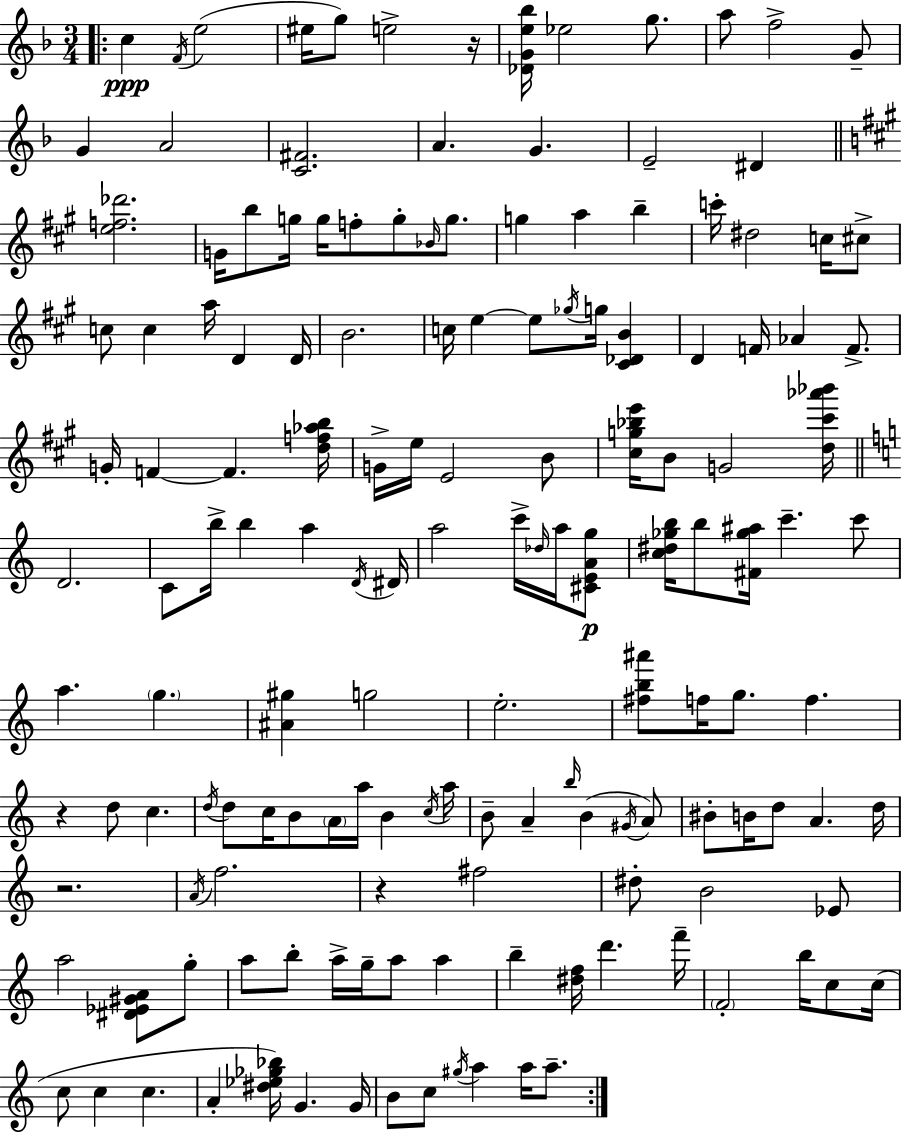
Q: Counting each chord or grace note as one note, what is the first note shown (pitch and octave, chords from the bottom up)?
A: C5